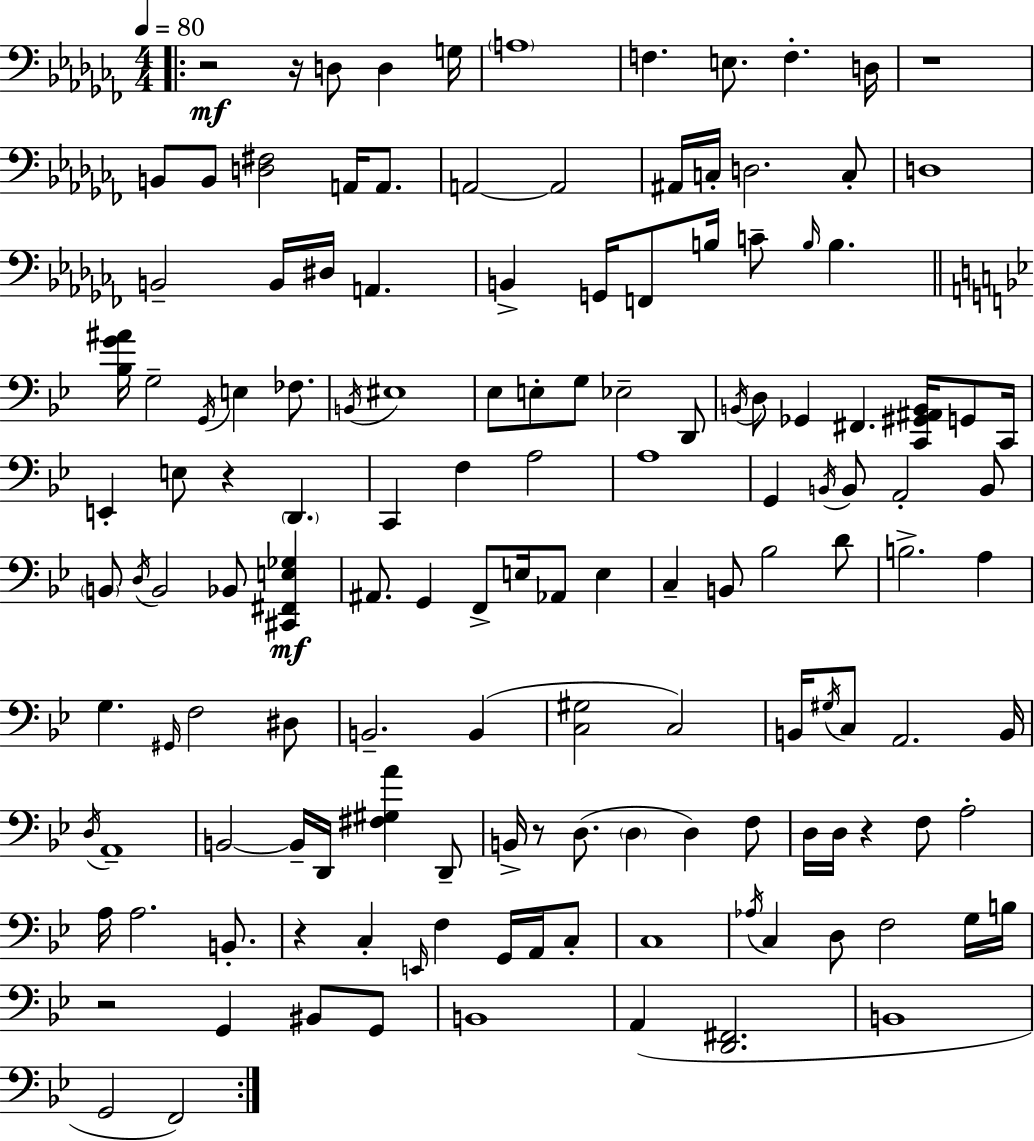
{
  \clef bass
  \numericTimeSignature
  \time 4/4
  \key aes \minor
  \tempo 4 = 80
  \repeat volta 2 { \bar ".|:" r2\mf r16 d8 d4 g16 | \parenthesize a1 | f4. e8. f4.-. d16 | r1 | \break b,8 b,8 <d fis>2 a,16 a,8. | a,2~ a,2 | ais,16 c16-. d2. c8-. | d1 | \break b,2-- b,16 dis16 a,4. | b,4-> g,16 f,8 b16 c'8-- \grace { b16 } b4. | \bar "||" \break \key g \minor <bes g' ais'>16 g2-- \acciaccatura { g,16 } e4 fes8. | \acciaccatura { b,16 } eis1 | ees8 e8-. g8 ees2-- d,8 | \acciaccatura { b,16 } d8 ges,4 fis,4. <c, gis, ais, b,>16 g,8 c,16 | \break e,4-. e8 r4 \parenthesize d,4. | c,4 f4 a2 | a1 | g,4 \acciaccatura { b,16 } b,8 a,2-. b,8 | \break \parenthesize b,8 \acciaccatura { d16 } b,2 bes,8 <cis, fis, e ges>4\mf | ais,8. g,4 f,8-> e16 aes,8 e4 | c4-- b,8 bes2 d'8 | b2.-> a4 | \break g4. \grace { gis,16 } f2 dis8 | b,2.-- b,4( | <c gis>2 c2) | b,16 \acciaccatura { gis16 } c8 a,2. b,16 | \break \acciaccatura { d16 } a,1-- | b,2~ b,16-- d,16 <fis gis a'>4 d,8-- | b,16-> r8 d8.( \parenthesize d4 d4) f8 | d16 d16 r4 f8 a2-. | \break a16 a2. b,8.-. | r4 c4-. \grace { e,16 } f4 g,16 a,16 c8-. | c1 | \acciaccatura { aes16 } c4 d8 f2 g16 b16 | \break r2 g,4 bis,8 g,8 | b,1 | a,4( <d, fis,>2. | b,1 | \break g,2 f,2) | }
}